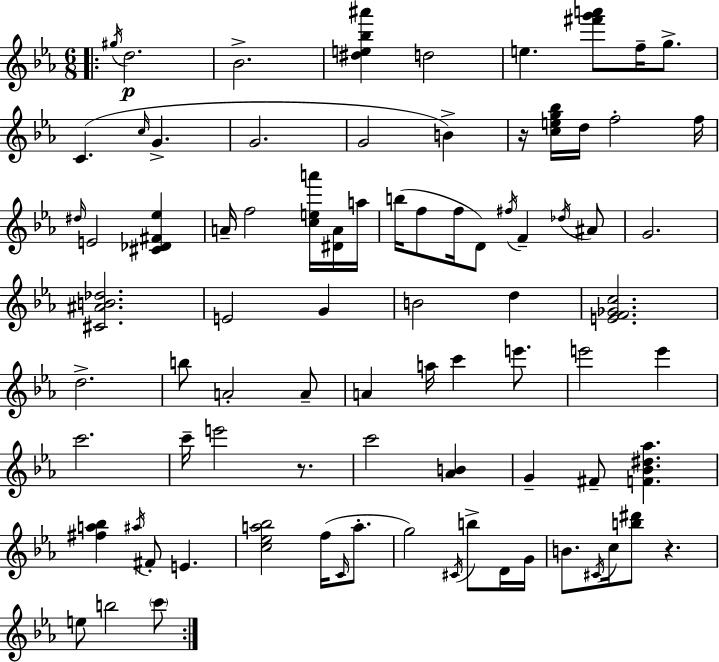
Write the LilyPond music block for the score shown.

{
  \clef treble
  \numericTimeSignature
  \time 6/8
  \key c \minor
  \repeat volta 2 { \bar ".|:" \acciaccatura { gis''16 }\p d''2. | bes'2.-> | <dis'' e'' bes'' ais'''>4 d''2 | e''4. <fis''' g''' a'''>8 f''16-- g''8.-> | \break c'4.( \grace { c''16 } g'4.-> | g'2. | g'2 b'4->) | r16 <c'' e'' g'' bes''>16 d''16 f''2-. f''16 | \break \grace { dis''16 } e'2 <cis' des' fis' ees''>4 | a'16-- f''2 <c'' e'' a'''>16 <dis' a'>16 a''16 | b''16( f''8 f''16 d'8) \acciaccatura { fis''16 } f'4-- \acciaccatura { des''16 } ais'8 | g'2. | \break <cis' ais' b' des''>2. | e'2 g'4 | b'2 d''4 | <e' f' ges' c''>2. | \break d''2.-> | b''8 a'2-. a'8-- | a'4 a''16 c'''4 e'''8. | e'''2 e'''4 | \break c'''2. | c'''16-- e'''2 r8. | c'''2 <aes' b'>4 | g'4-- fis'8-- <f' bes' dis'' aes''>4. | \break <fis'' a'' bes''>4 \acciaccatura { ais''16 } fis'8-. e'4. | <c'' ees'' a'' bes''>2 f''16( \grace { c'16 } a''8.-. | g''2) \acciaccatura { cis'16 } b''8-> d'16 g'16 | b'8. \acciaccatura { cis'16 } c''16 <b'' dis'''>8 r4. | \break e''8 b''2 \parenthesize c'''8 | }
}